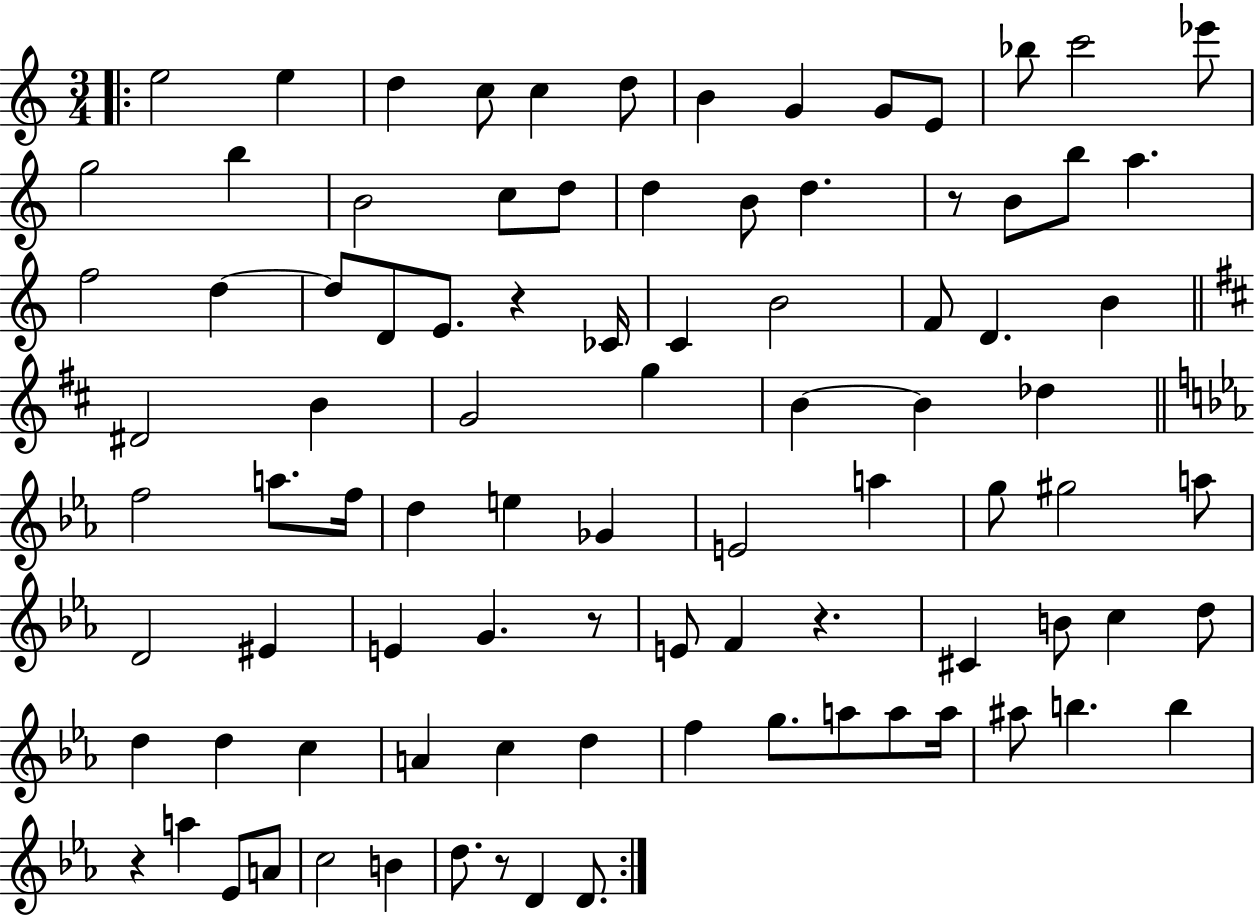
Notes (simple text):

E5/h E5/q D5/q C5/e C5/q D5/e B4/q G4/q G4/e E4/e Bb5/e C6/h Eb6/e G5/h B5/q B4/h C5/e D5/e D5/q B4/e D5/q. R/e B4/e B5/e A5/q. F5/h D5/q D5/e D4/e E4/e. R/q Cb4/s C4/q B4/h F4/e D4/q. B4/q D#4/h B4/q G4/h G5/q B4/q B4/q Db5/q F5/h A5/e. F5/s D5/q E5/q Gb4/q E4/h A5/q G5/e G#5/h A5/e D4/h E#4/q E4/q G4/q. R/e E4/e F4/q R/q. C#4/q B4/e C5/q D5/e D5/q D5/q C5/q A4/q C5/q D5/q F5/q G5/e. A5/e A5/e A5/s A#5/e B5/q. B5/q R/q A5/q Eb4/e A4/e C5/h B4/q D5/e. R/e D4/q D4/e.